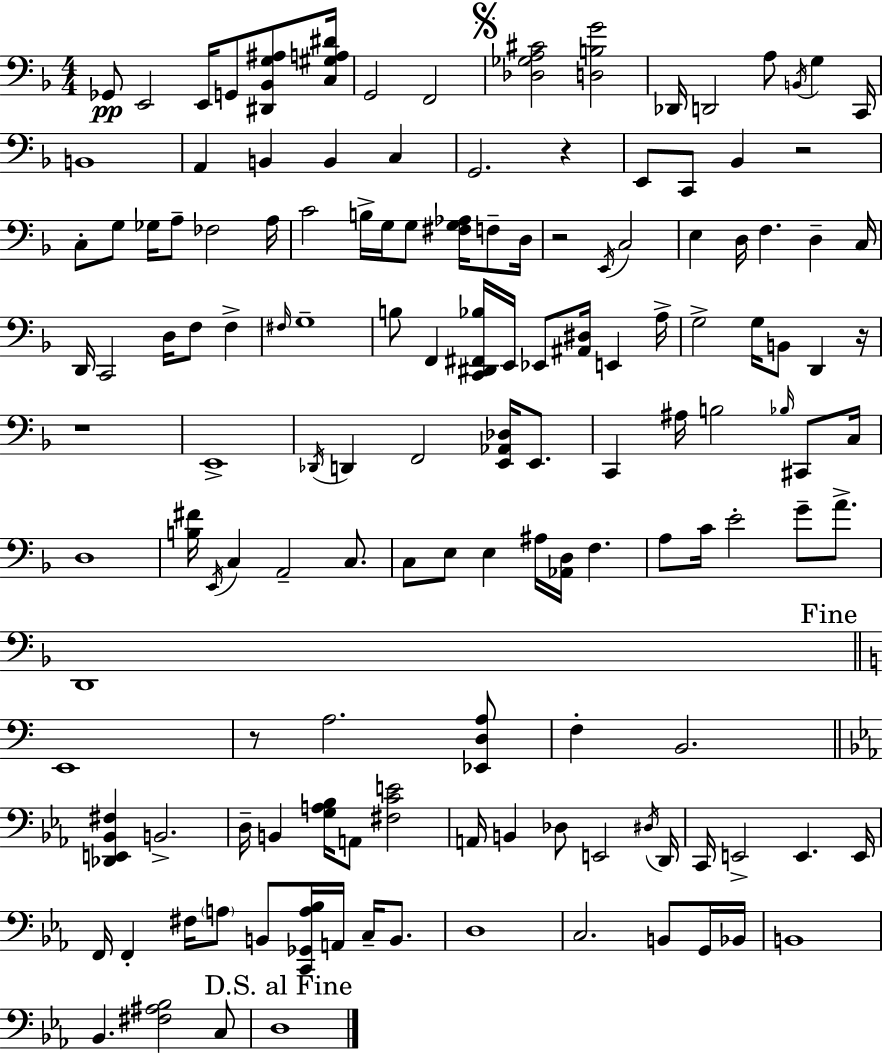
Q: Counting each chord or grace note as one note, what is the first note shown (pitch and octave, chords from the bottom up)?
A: Gb2